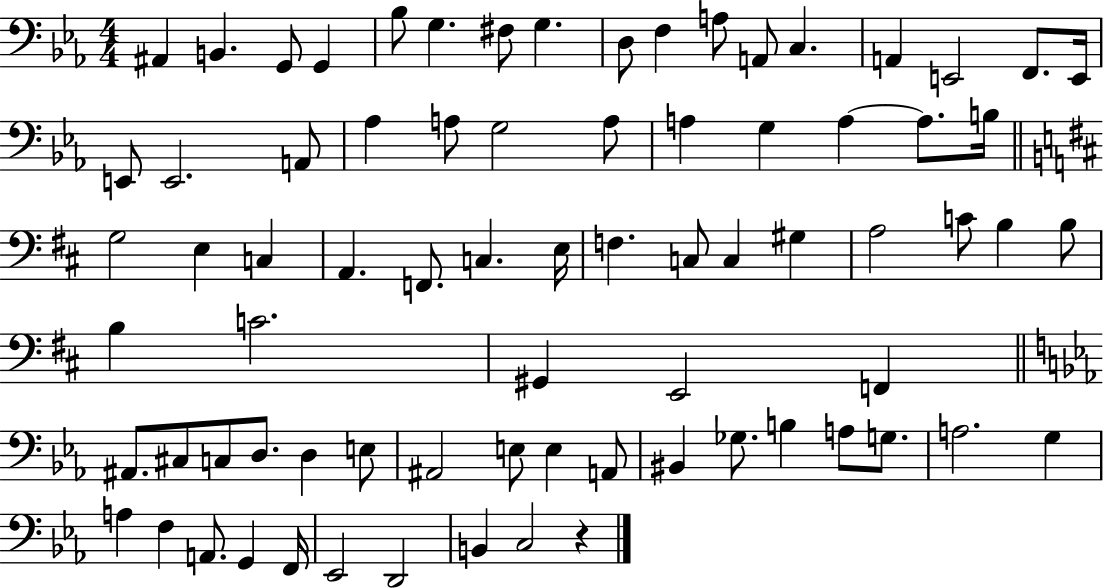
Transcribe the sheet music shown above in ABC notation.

X:1
T:
M:4/4
L:1/8
K:Eb clef=bass
^A,,2 =B,,3 G,, G,,2 | B, G,3 ^F, G,3 | D, F,2 =A, =A,, C,3 | =A,,2 =E,,4 F,,3/2 =E,,/2 |
=E,, =E,,6 =A,, | A,2 =A, G,4 =A, | =A,2 G,2 =A,2- =A,3/2 =B,/2 ||
K:Bm clef=bass
G,4 E,2 =C,2 | A,,3 =F,,3/2 =C,3 E,/2 | =F,3 =C, =C,2 ^G,2 | A,4 =C B,2 B, |
B,2 =C6 | ^G,,2 E,,4 =F,,2 ||
K:Cm clef=bass
^A,,3/2 ^C, =C, D,3/2 D,2 =E, | ^A,,4 =E, =E,2 =A,, | ^B,,2 _G,3/2 =B,2 =A, =G,3/2 | =A,6 G,2 |
=A,2 F,2 =A,,3/2 G,,2 F,,/2 | E,,4 D,,4 | =B,,2 C,4 z2 |]